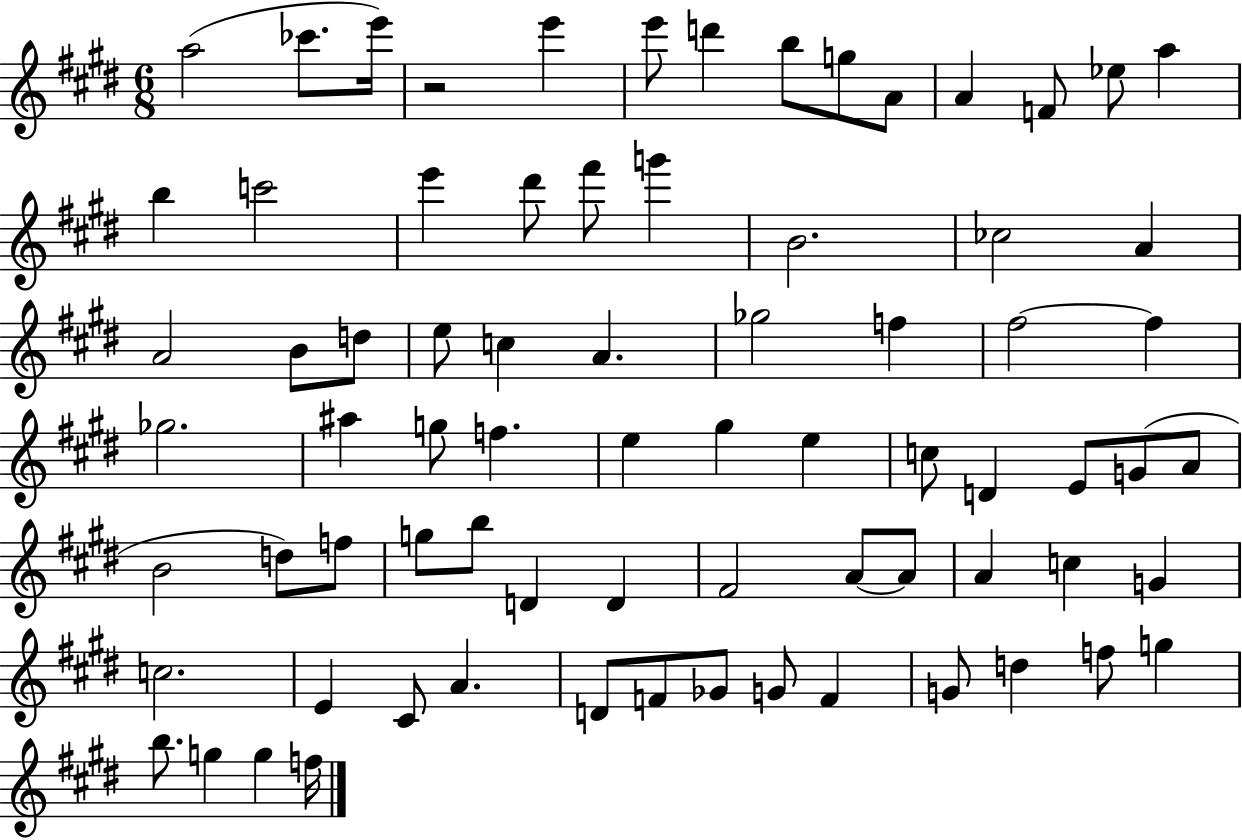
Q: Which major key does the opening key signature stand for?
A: E major